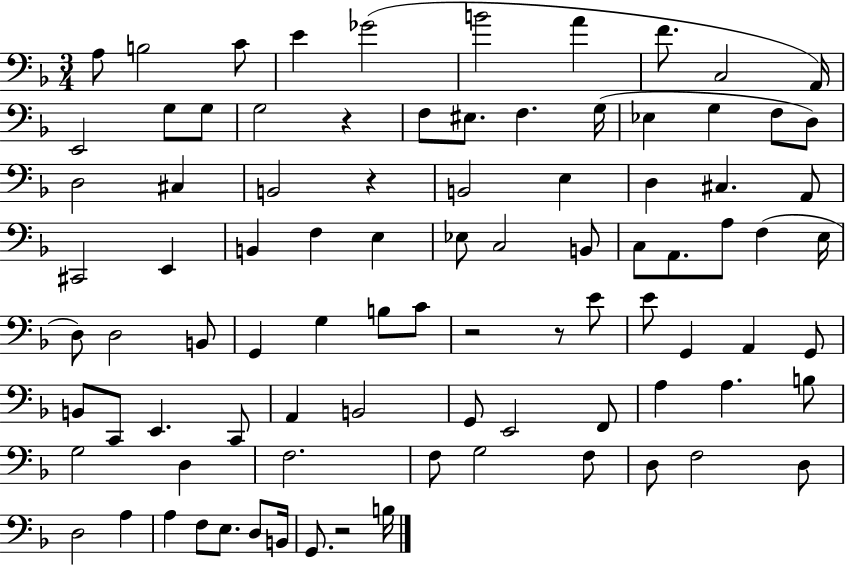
A3/e B3/h C4/e E4/q Gb4/h B4/h A4/q F4/e. C3/h A2/s E2/h G3/e G3/e G3/h R/q F3/e E#3/e. F3/q. G3/s Eb3/q G3/q F3/e D3/e D3/h C#3/q B2/h R/q B2/h E3/q D3/q C#3/q. A2/e C#2/h E2/q B2/q F3/q E3/q Eb3/e C3/h B2/e C3/e A2/e. A3/e F3/q E3/s D3/e D3/h B2/e G2/q G3/q B3/e C4/e R/h R/e E4/e E4/e G2/q A2/q G2/e B2/e C2/e E2/q. C2/e A2/q B2/h G2/e E2/h F2/e A3/q A3/q. B3/e G3/h D3/q F3/h. F3/e G3/h F3/e D3/e F3/h D3/e D3/h A3/q A3/q F3/e E3/e. D3/e B2/s G2/e. R/h B3/s